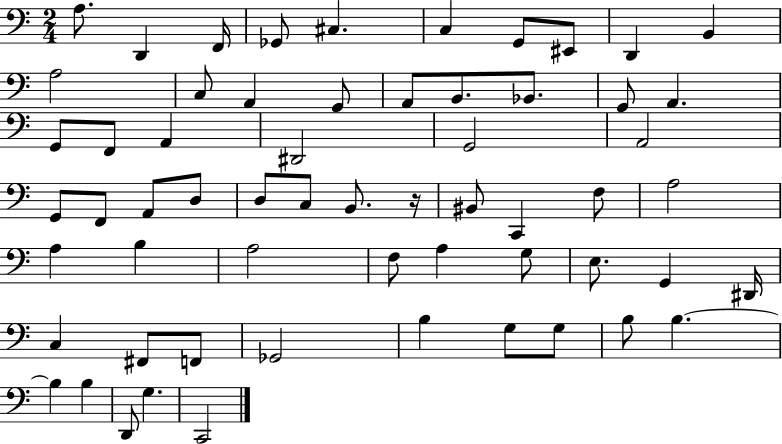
{
  \clef bass
  \numericTimeSignature
  \time 2/4
  \key c \major
  a8. d,4 f,16 | ges,8 cis4. | c4 g,8 eis,8 | d,4 b,4 | \break a2 | c8 a,4 g,8 | a,8 b,8. bes,8. | g,8 a,4. | \break g,8 f,8 a,4 | dis,2 | g,2 | a,2 | \break g,8 f,8 a,8 d8 | d8 c8 b,8. r16 | bis,8 c,4 f8 | a2 | \break a4 b4 | a2 | f8 a4 g8 | e8. g,4 dis,16 | \break c4 fis,8 f,8 | ges,2 | b4 g8 g8 | b8 b4.~ | \break b4 b4 | d,8 g4. | c,2 | \bar "|."
}